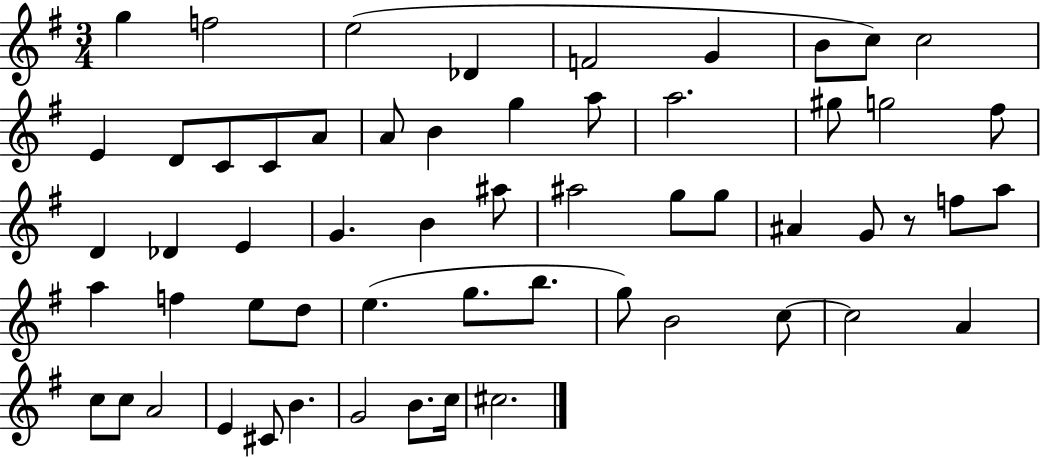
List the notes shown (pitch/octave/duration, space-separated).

G5/q F5/h E5/h Db4/q F4/h G4/q B4/e C5/e C5/h E4/q D4/e C4/e C4/e A4/e A4/e B4/q G5/q A5/e A5/h. G#5/e G5/h F#5/e D4/q Db4/q E4/q G4/q. B4/q A#5/e A#5/h G5/e G5/e A#4/q G4/e R/e F5/e A5/e A5/q F5/q E5/e D5/e E5/q. G5/e. B5/e. G5/e B4/h C5/e C5/h A4/q C5/e C5/e A4/h E4/q C#4/e B4/q. G4/h B4/e. C5/s C#5/h.